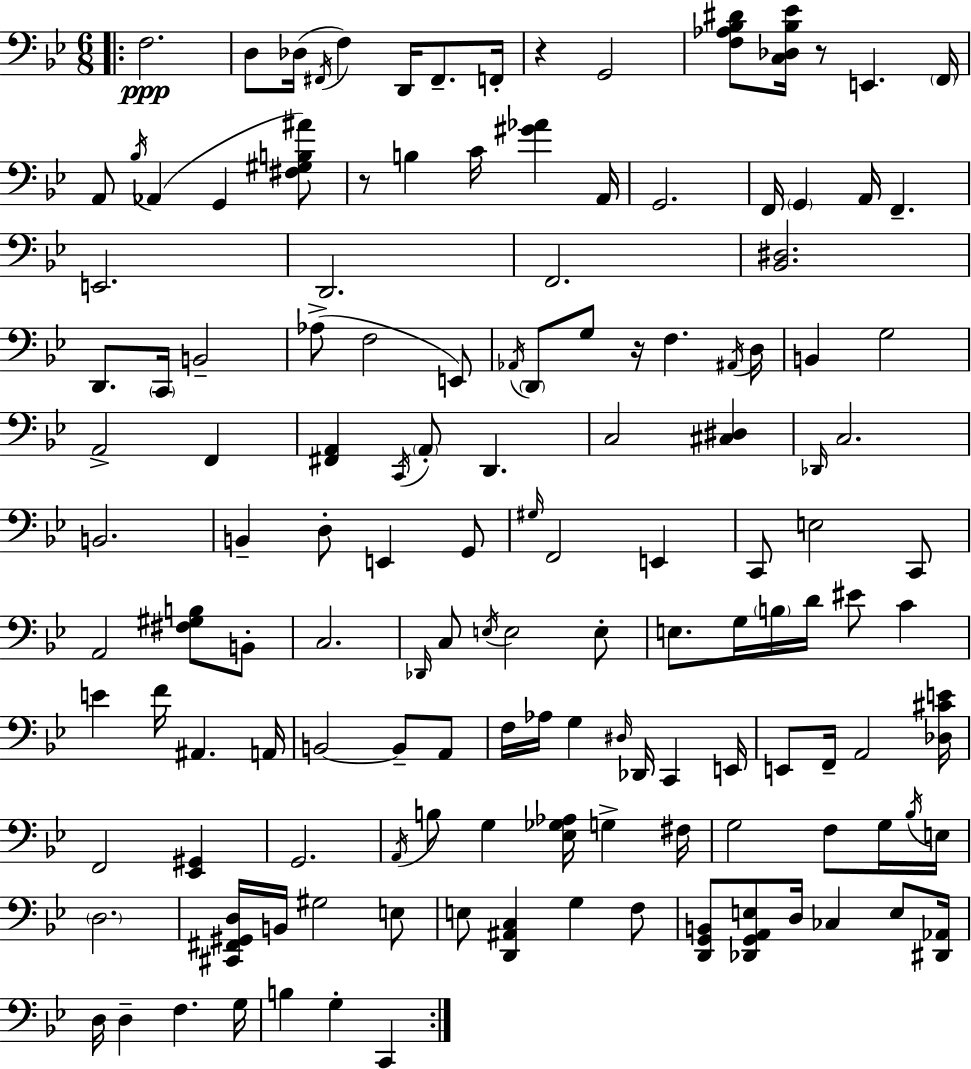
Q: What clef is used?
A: bass